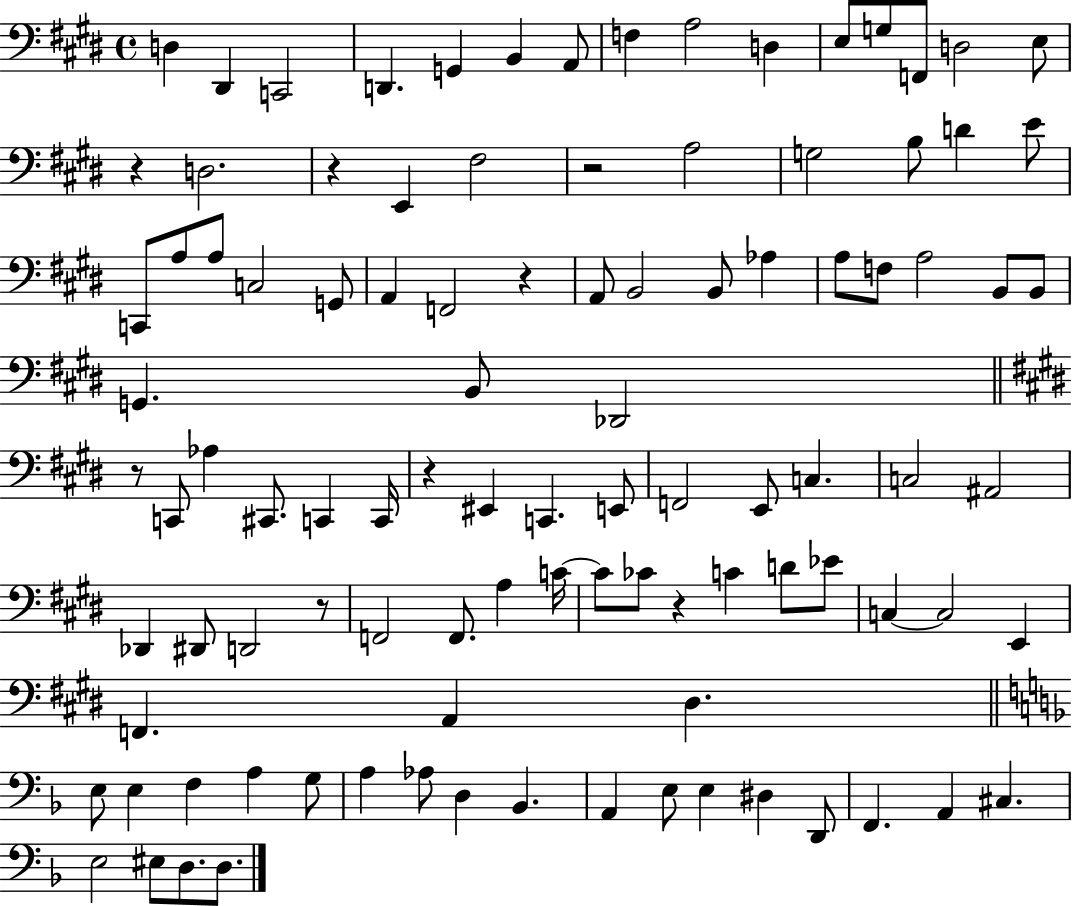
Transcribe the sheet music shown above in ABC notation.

X:1
T:
M:C
L:1/8
K:E clef=bass
=D,2 ^D,,2 =C,,4 | =D,,3 =G,,2 B,,2 A,, | =F,2 A,4 =D,2 | E, =G, =F,, =D,4 E, |
z2 =D,6 | z2 E,,2 F,4 | z4 A,4 | =G,4 B, =D2 E |
=C,, A, A, =C,4 =G,, | A,,2 =F,,4 z2 | A,, B,,4 B,, _A,2 | A, =F, A,4 B,, B,, |
=G,,3 B,, _D,,4 ||
K:E clef=bass
z =C,, _A,2 ^C,,3/2 =C,,2 =C,,/2 | z2 ^E,,2 =C,,3 =E,, | =F,,4 E,, =C,3 | =C,4 ^A,,4 |
_D,,2 ^D,, =D,,4 z | =F,,4 =F,,3/2 A,2 =C/2- | =C _C z2 =C2 =D _E | =C,2- =C,4 E,,2 |
=F,,3 A,,2 D,3 ||
K:Dm clef=bass
E, E,2 F,2 A,2 G, | A,2 _A, D,2 B,,3 | A,,2 E, E,2 ^D,2 =D,, | F,,3 A,,2 ^C,3 |
E,4 ^E, D,3/2 D,3/2 |]